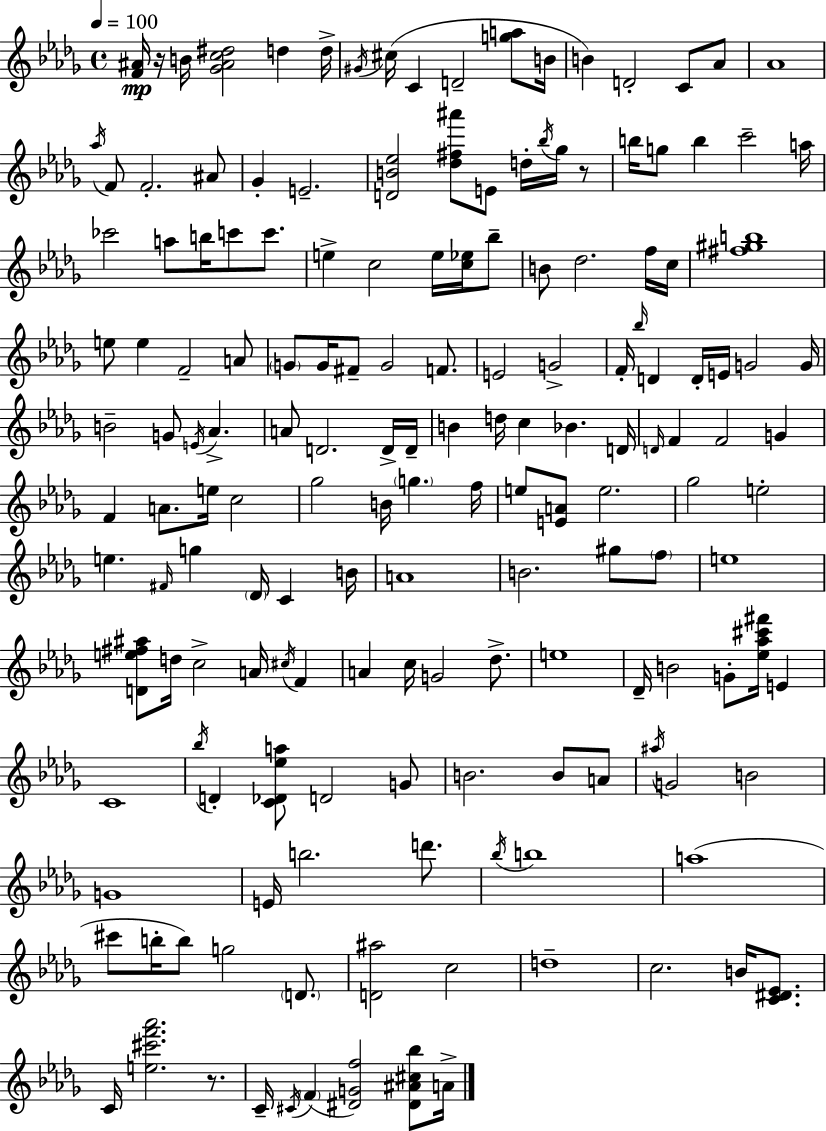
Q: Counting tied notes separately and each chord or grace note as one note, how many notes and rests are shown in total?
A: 164